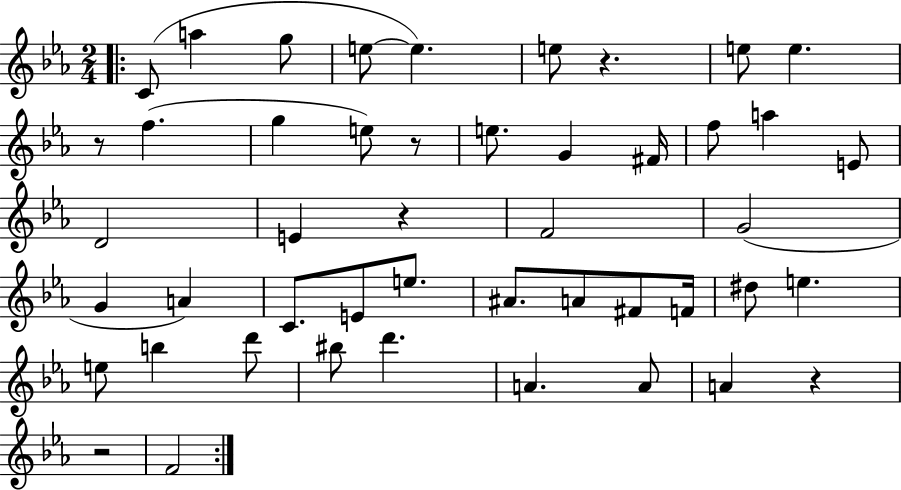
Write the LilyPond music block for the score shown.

{
  \clef treble
  \numericTimeSignature
  \time 2/4
  \key ees \major
  \repeat volta 2 { \bar ".|:" c'8( a''4 g''8 | e''8~ e''4.) | e''8 r4. | e''8 e''4. | \break r8 f''4.( | g''4 e''8) r8 | e''8. g'4 fis'16 | f''8 a''4 e'8 | \break d'2 | e'4 r4 | f'2 | g'2( | \break g'4 a'4) | c'8. e'8 e''8. | ais'8. a'8 fis'8 f'16 | dis''8 e''4. | \break e''8 b''4 d'''8 | bis''8 d'''4. | a'4. a'8 | a'4 r4 | \break r2 | f'2 | }
}